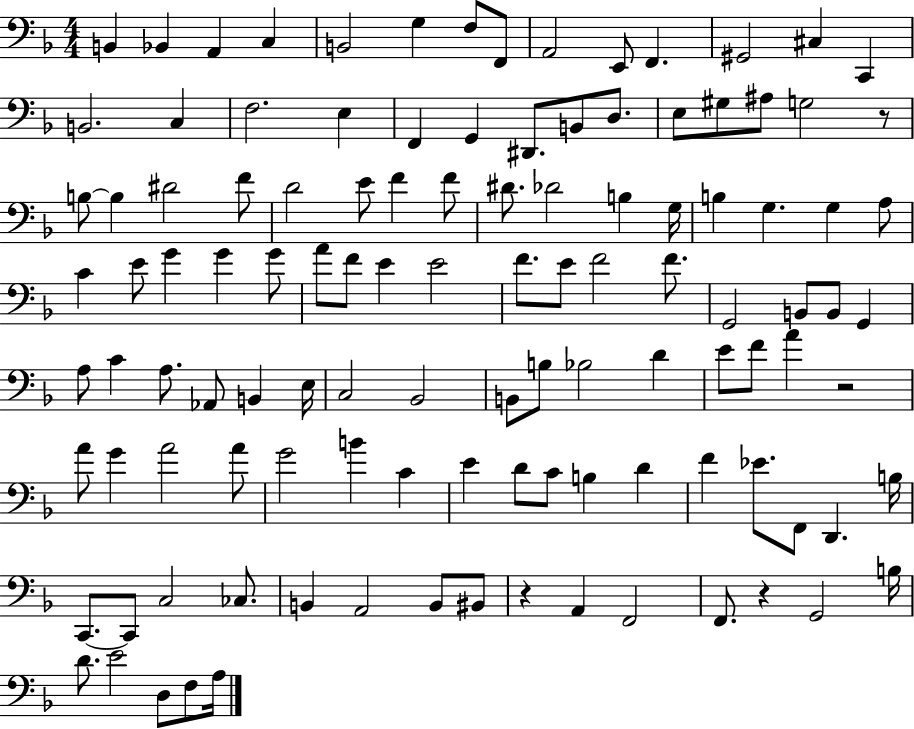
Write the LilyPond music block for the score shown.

{
  \clef bass
  \numericTimeSignature
  \time 4/4
  \key f \major
  b,4 bes,4 a,4 c4 | b,2 g4 f8 f,8 | a,2 e,8 f,4. | gis,2 cis4 c,4 | \break b,2. c4 | f2. e4 | f,4 g,4 dis,8. b,8 d8. | e8 gis8 ais8 g2 r8 | \break b8~ b4 dis'2 f'8 | d'2 e'8 f'4 f'8 | dis'8. des'2 b4 g16 | b4 g4. g4 a8 | \break c'4 e'8 g'4 g'4 g'8 | a'8 f'8 e'4 e'2 | f'8. e'8 f'2 f'8. | g,2 b,8 b,8 g,4 | \break a8 c'4 a8. aes,8 b,4 e16 | c2 bes,2 | b,8 b8 bes2 d'4 | e'8 f'8 a'4 r2 | \break a'8 g'4 a'2 a'8 | g'2 b'4 c'4 | e'4 d'8 c'8 b4 d'4 | f'4 ees'8. f,8 d,4. b16 | \break c,8.~ c,8 c2 ces8. | b,4 a,2 b,8 bis,8 | r4 a,4 f,2 | f,8. r4 g,2 b16 | \break d'8. e'2 d8 f8 a16 | \bar "|."
}